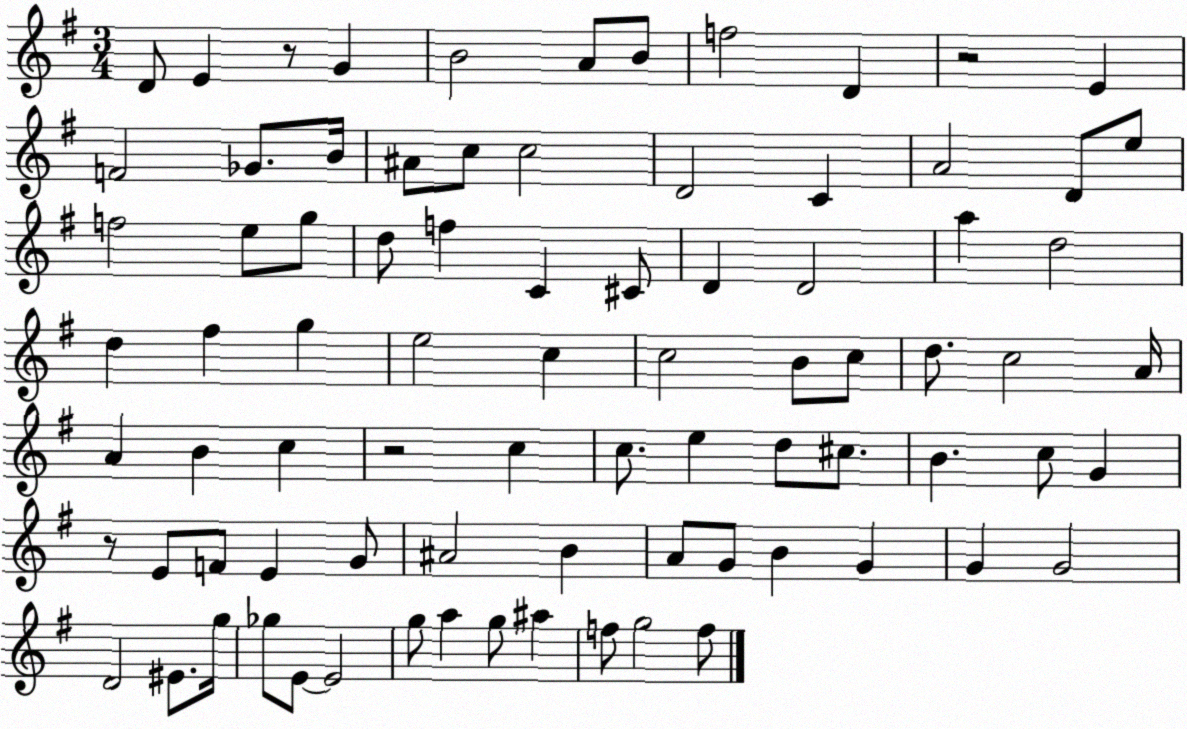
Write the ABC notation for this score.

X:1
T:
M:3/4
L:1/8
K:G
D E2 z G2 | B4 A B | =f4 D2 | z4 E2 |
=F4 _G3/2 B/2 | ^A c c4 | D4 C2 | A4 D e |
=f4 e g | d =f2 C2 ^C | D2 D4 | a2 d4 |
d2 f2 g2 | e4 c2 | c4 B c | d3/2 c4 A/2 |
A2 B2 c2 | z4 c2 | c3/2 e2 d ^c3/2 | B3 c G2 |
z E =F E2 G | ^A4 B2 | A G B2 G2 | G2 G4 |
D4 ^E3/2 g/2 | _g E- E4 | g a2 g ^a2 | =f g4 =f |]